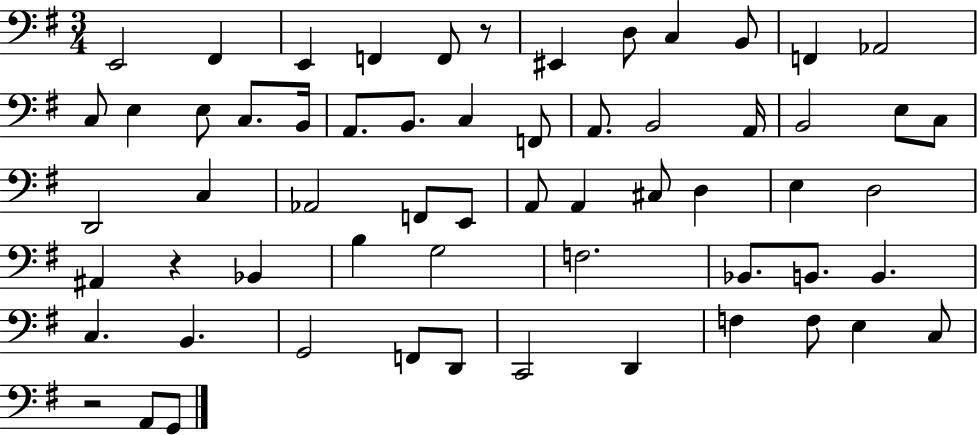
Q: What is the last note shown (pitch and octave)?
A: G2